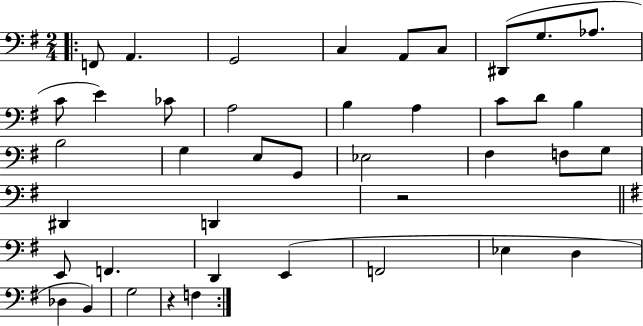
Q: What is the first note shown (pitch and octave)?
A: F2